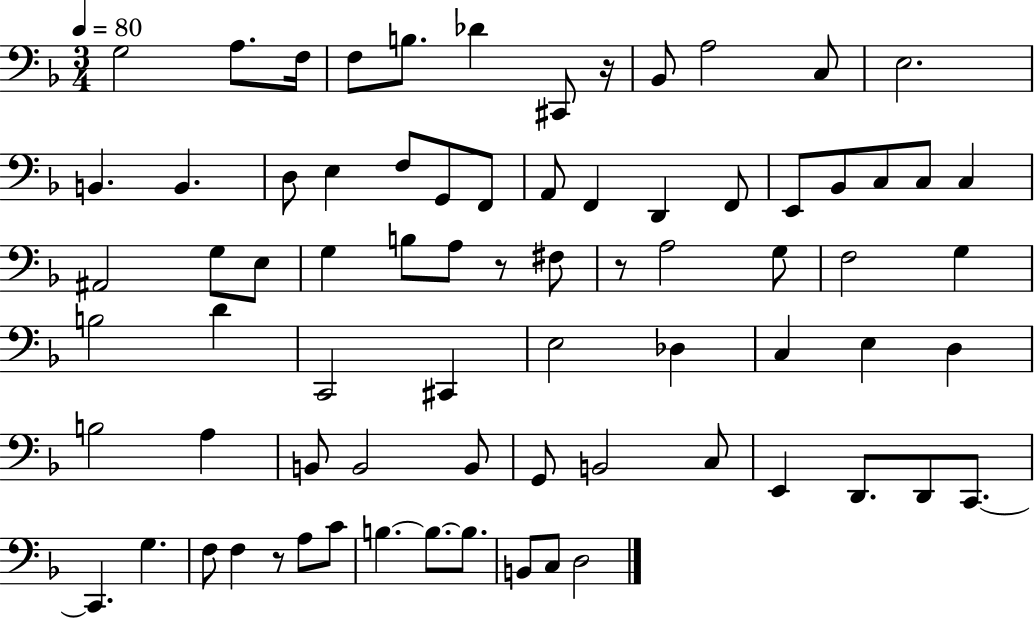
G3/h A3/e. F3/s F3/e B3/e. Db4/q C#2/e R/s Bb2/e A3/h C3/e E3/h. B2/q. B2/q. D3/e E3/q F3/e G2/e F2/e A2/e F2/q D2/q F2/e E2/e Bb2/e C3/e C3/e C3/q A#2/h G3/e E3/e G3/q B3/e A3/e R/e F#3/e R/e A3/h G3/e F3/h G3/q B3/h D4/q C2/h C#2/q E3/h Db3/q C3/q E3/q D3/q B3/h A3/q B2/e B2/h B2/e G2/e B2/h C3/e E2/q D2/e. D2/e C2/e. C2/q. G3/q. F3/e F3/q R/e A3/e C4/e B3/q. B3/e. B3/e. B2/e C3/e D3/h